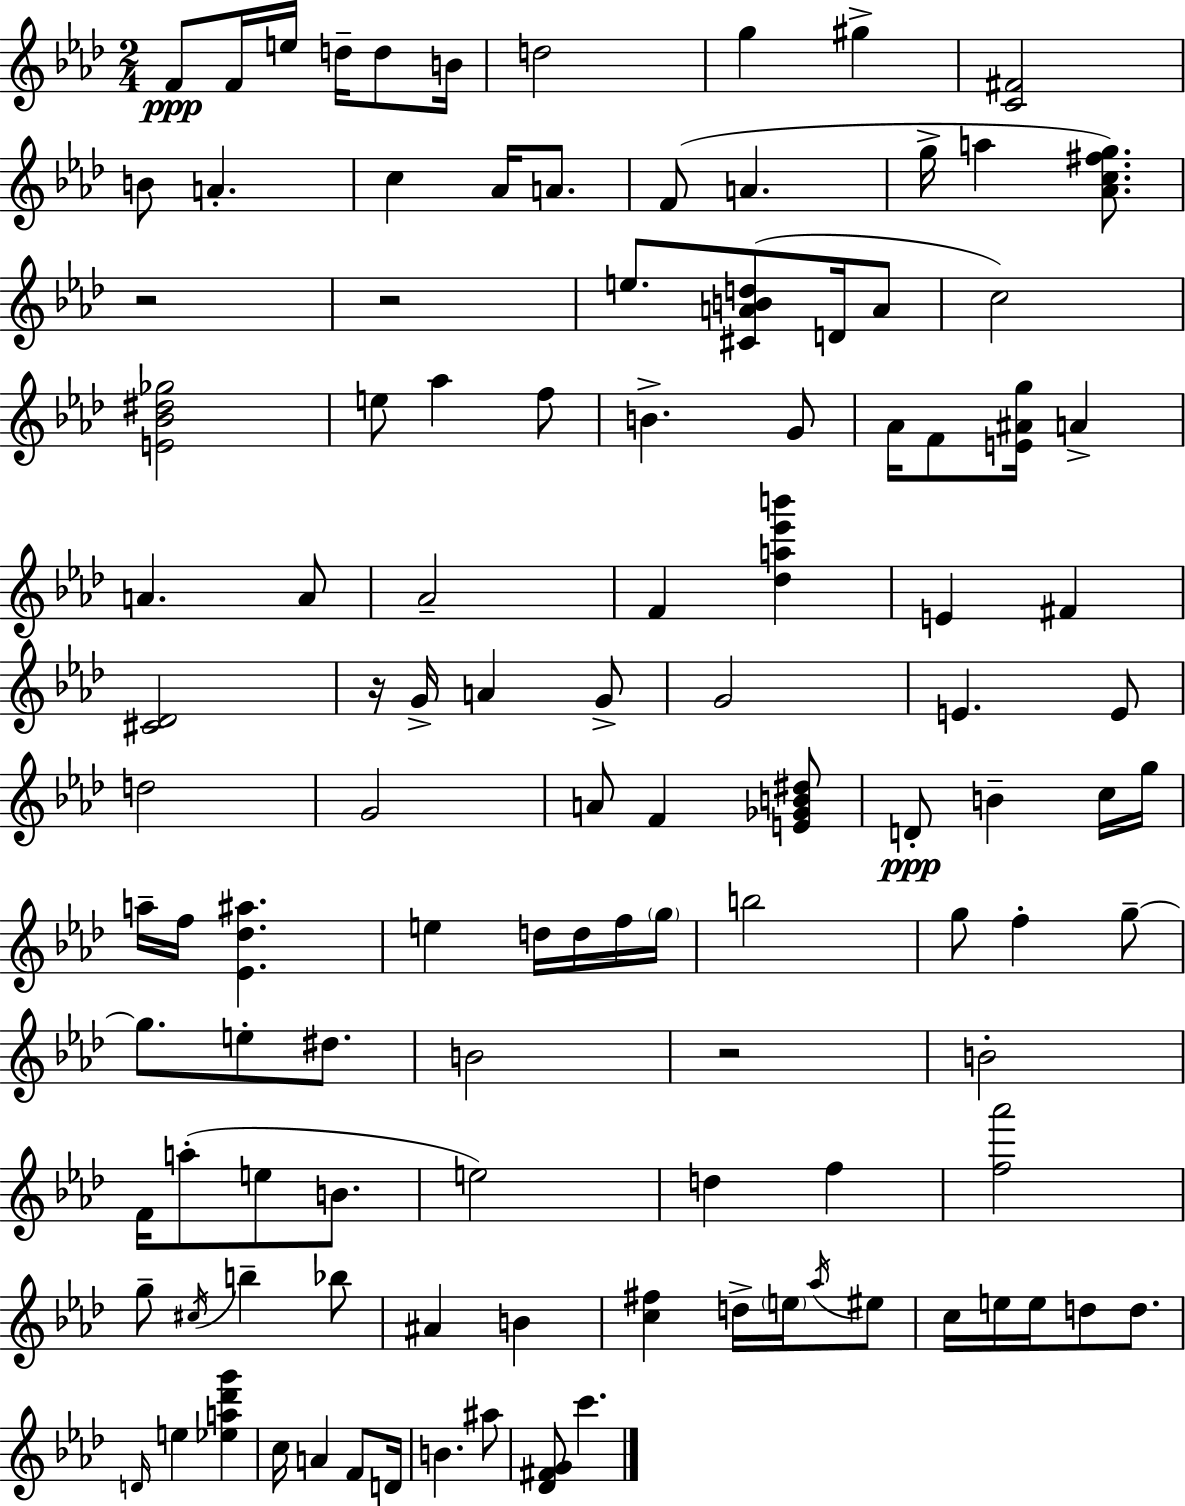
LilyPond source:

{
  \clef treble
  \numericTimeSignature
  \time 2/4
  \key f \minor
  f'8\ppp f'16 e''16 d''16-- d''8 b'16 | d''2 | g''4 gis''4-> | <c' fis'>2 | \break b'8 a'4.-. | c''4 aes'16 a'8. | f'8( a'4. | g''16-> a''4 <aes' c'' fis'' g''>8.) | \break r2 | r2 | e''8. <cis' a' b' d''>8( d'16 a'8 | c''2) | \break <e' bes' dis'' ges''>2 | e''8 aes''4 f''8 | b'4.-> g'8 | aes'16 f'8 <e' ais' g''>16 a'4-> | \break a'4. a'8 | aes'2-- | f'4 <des'' a'' ees''' b'''>4 | e'4 fis'4 | \break <cis' des'>2 | r16 g'16-> a'4 g'8-> | g'2 | e'4. e'8 | \break d''2 | g'2 | a'8 f'4 <e' ges' b' dis''>8 | d'8-.\ppp b'4-- c''16 g''16 | \break a''16-- f''16 <ees' des'' ais''>4. | e''4 d''16 d''16 f''16 \parenthesize g''16 | b''2 | g''8 f''4-. g''8--~ | \break g''8. e''8-. dis''8. | b'2 | r2 | b'2-. | \break f'16 a''8-.( e''8 b'8. | e''2) | d''4 f''4 | <f'' aes'''>2 | \break g''8-- \acciaccatura { cis''16 } b''4-- bes''8 | ais'4 b'4 | <c'' fis''>4 d''16-> \parenthesize e''16 \acciaccatura { aes''16 } eis''8 | c''16 e''16 e''16 d''8 d''8. | \break \grace { d'16 } e''4 <ees'' a'' des''' g'''>4 | c''16 a'4 f'8 d'16 | b'4. ais''8 | <des' fis' g'>8 c'''4. | \break \bar "|."
}